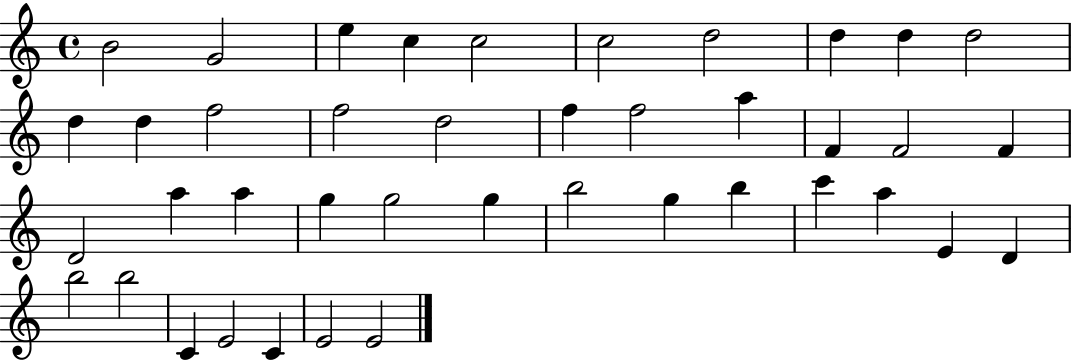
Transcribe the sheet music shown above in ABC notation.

X:1
T:
M:C
L:1/8
K:C
B4 G4 | e2 c2 c4 | c4 d4 | d2 d2 d4 |
d2 d2 f4 | f4 d4 | f2 f4 a2 | F2 F4 F2 |
D4 a2 a2 | g2 g4 g2 | b4 g2 b2 | c'2 a2 E2 D2 |
b4 b4 | C2 E4 C2 | E4 E4 |]